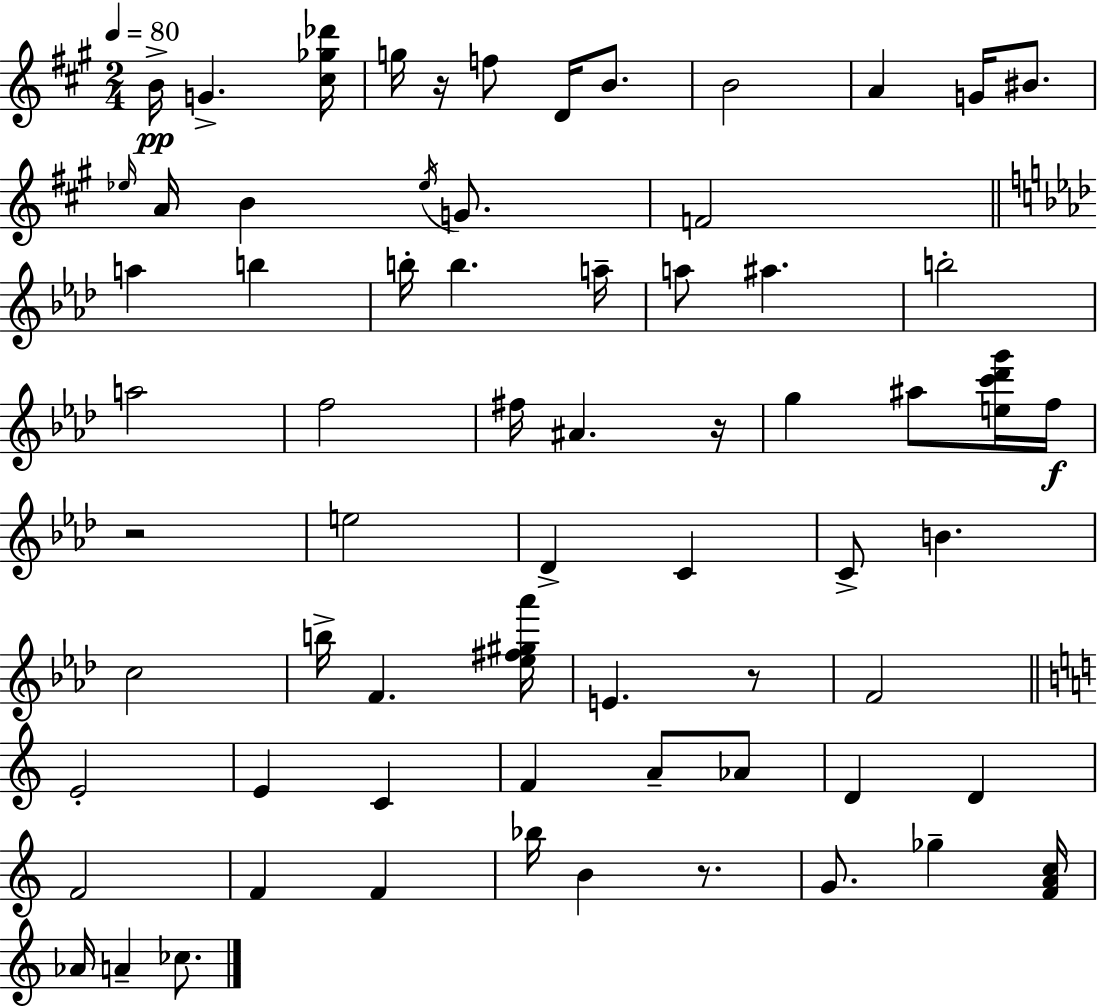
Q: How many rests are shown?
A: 5